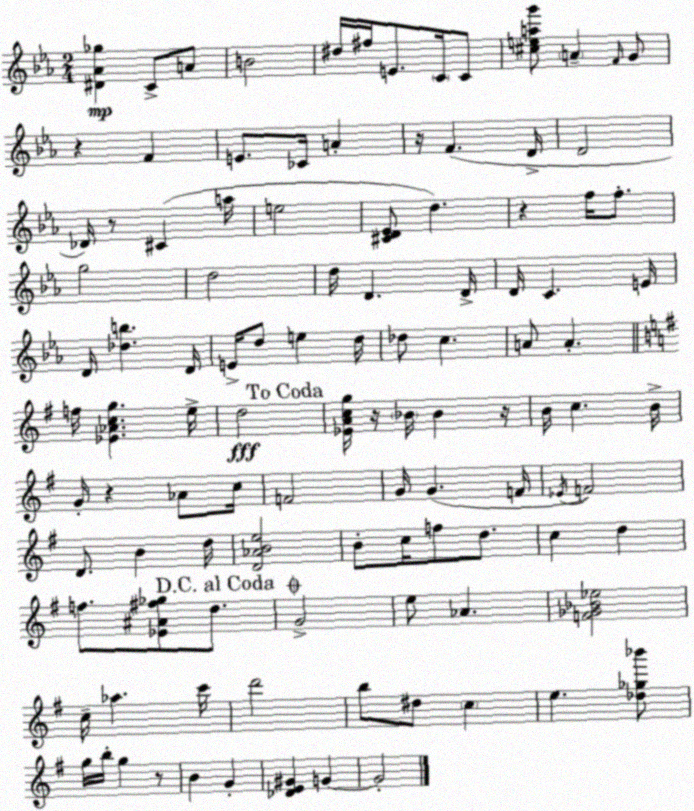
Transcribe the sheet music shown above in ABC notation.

X:1
T:
M:2/4
L:1/8
K:Cm
!mp![^DA_g]2 !accent!C =A | =B4 | ^d/2 ^f/2 =E3/2 C/2 C | [^c=e=ag'] !tenuto!=A2 {F/2} G |
z2 F2 | =E3/2 _C/2 .=A2 | z/2 (F3 !accent!D/2 | D4 |
_D/2) z (^C2 =a/2 | =e4 | [^CDE] d3) | z2 f/2 .f3/2 |
g4 | d4 | d/2 D3 !accent!D/2 | D/2 C3 =E/2 |
D/2 [_d=b]3 =D/2 | !accent!=E/2 d =e2 d/2 | _d c3 | =A .=A3 ||
K:Em
=f/2 [_E_Acg]3 !accent!=e/2 | !fff!d4 "^To Coda"| [_EAcg]/2 z/2 _B/2 _B2 z/2 | B/2 c3 !accent!B/2 |
.G/2 z2 _A c/2 | =F4 | G/2 (G3 =F/2 | {/_E/2} =F4) |
D3/2 B2 d/2 | [D_ABe]4 | .B c/2 =f d3/2 | c2 d2 |
=f3/2 [_E^A^f_g] d3/2 "^D.C. al Coda"| !coda!!accent!G4 | e _A3 | [=F_G_B_e]4 |
!tenuto!c/2 _a3 c'/2 | d'4 | b ^d c2 | e3 [_d_g_b'] |
g/2 .b/2 g2 z | B2 .G2 | [_DE^G]2 =G2- | .G4 |]